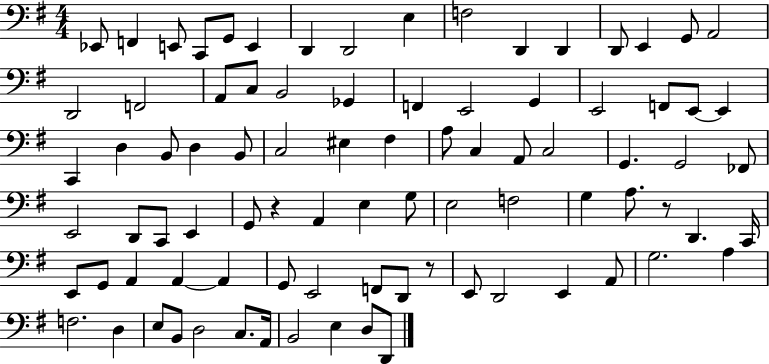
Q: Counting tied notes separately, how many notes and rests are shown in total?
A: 87